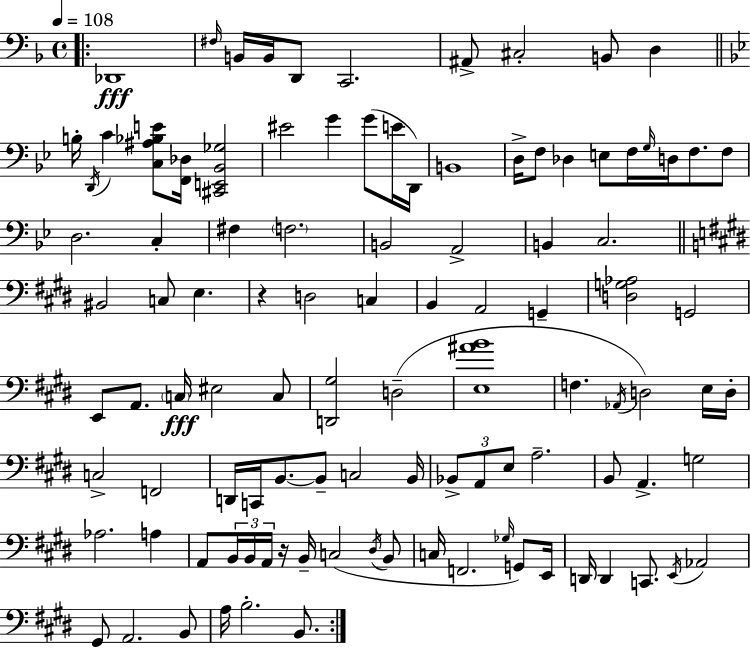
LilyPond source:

{
  \clef bass
  \time 4/4
  \defaultTimeSignature
  \key f \major
  \tempo 4 = 108
  \repeat volta 2 { \bar ".|:" des,1\fff | \grace { fis16 } b,16 b,16 d,8 c,2. | ais,8-> cis2-. b,8 d4 | \bar "||" \break \key bes \major b16-. \acciaccatura { d,16 } c'4 <c ais bes e'>8 <f, des>16 <cis, e, bes, ges>2 | eis'2 g'4 g'8( e'16 d,16) | b,1 | d16-> f8 des4 e8 f16 \grace { g16 } d16 f8. f8 | \break d2. c4-. | fis4 \parenthesize f2. | b,2 a,2-> | b,4 c2. | \break \bar "||" \break \key e \major bis,2 c8 e4. | r4 d2 c4 | b,4 a,2 g,4-- | <d g aes>2 g,2 | \break e,8 a,8. \parenthesize c16\fff eis2 c8 | <d, gis>2 d2--( | <e ais' b'>1 | f4. \acciaccatura { aes,16 } d2) e16 d16-. | \break c2-> f,2 | d,16 c,16 b,8.~ b,8-- c2 b,16 | \tuplet 3/2 { bes,8-> a,8 e8 } a2.-- | b,8 a,4.-> g2 | \break aes2. a4 | a,8 \tuplet 3/2 { b,16 b,16 a,16 } r16 b,16-- c2( \acciaccatura { dis16 } b,8 | c16 f,2. \grace { ges16 }) g,8 e,16 | d,16 d,4 c,8. \acciaccatura { e,16 } aes,2 | \break gis,8 a,2. b,8 | a16 b2.-. b,8. | }
}